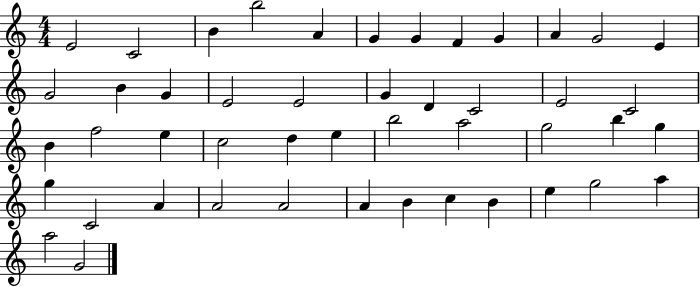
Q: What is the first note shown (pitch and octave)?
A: E4